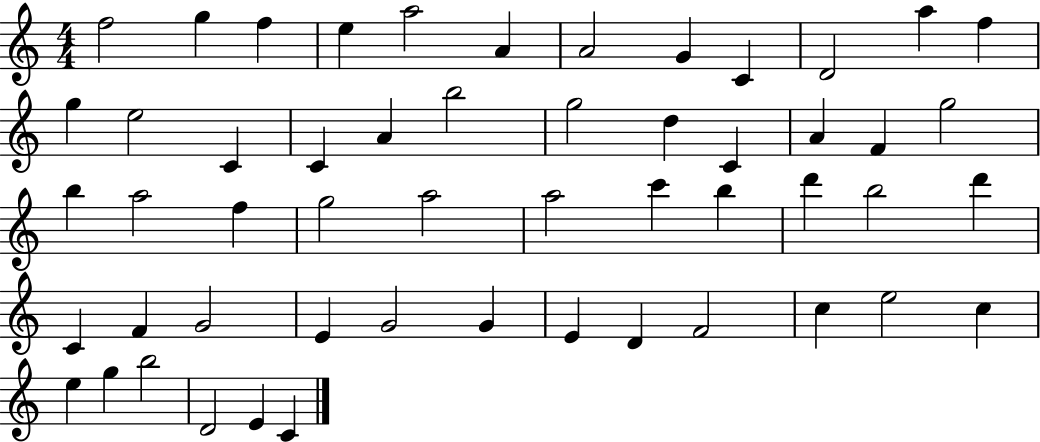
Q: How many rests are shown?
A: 0